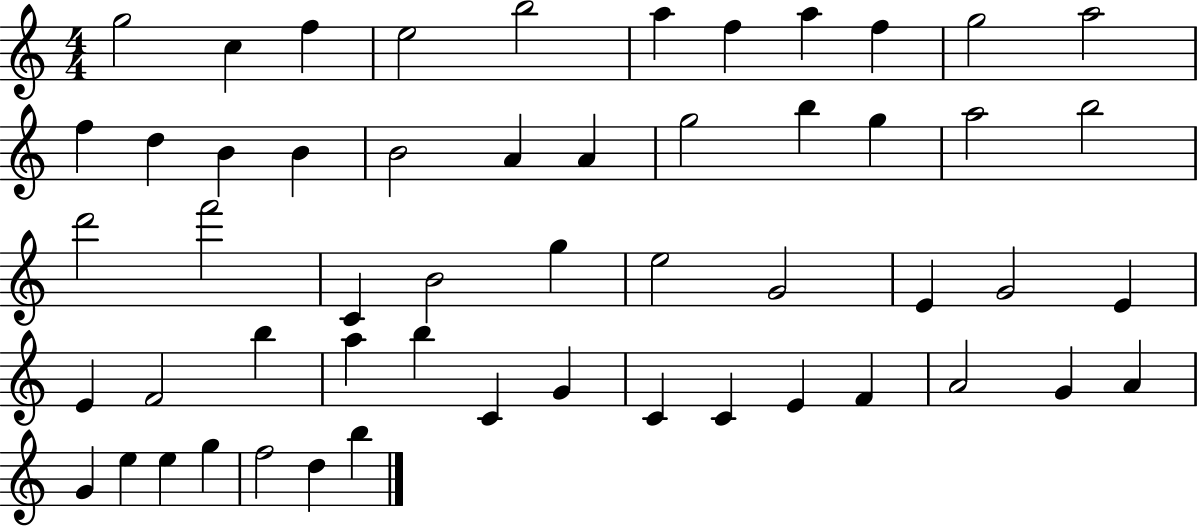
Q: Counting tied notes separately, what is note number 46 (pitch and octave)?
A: G4